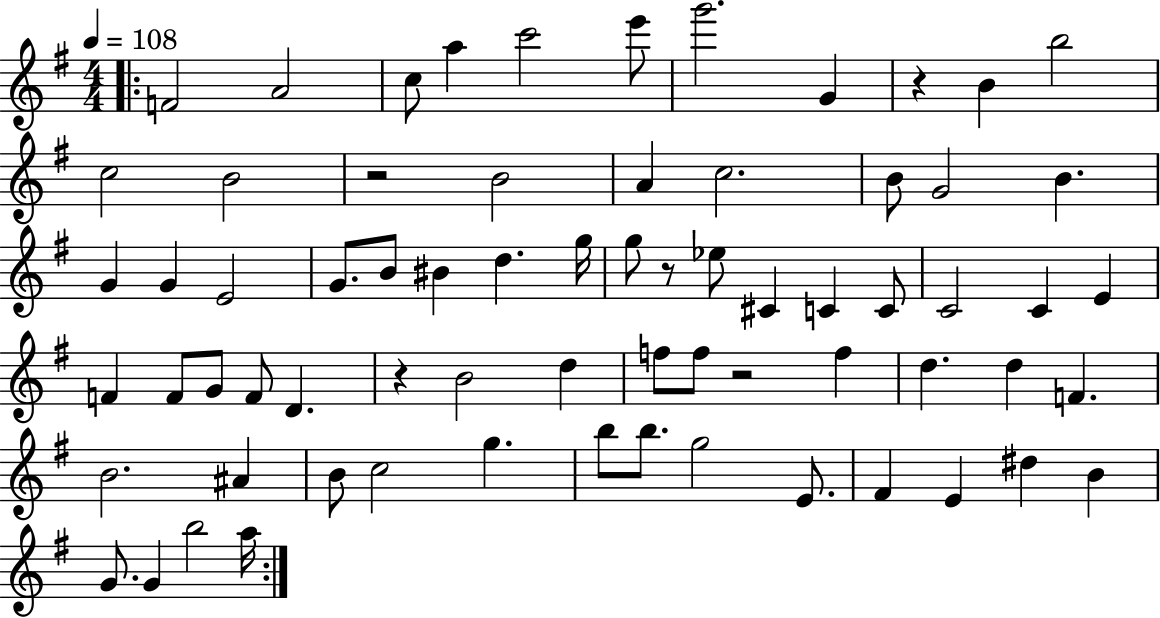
X:1
T:
M:4/4
L:1/8
Q:1/4=108
K:G
|: =F4 A4 | c a2 c'4 e' | g'6 G2 | z2 B2 b4 |
c4 B4 | z4 B4 | A2 c6 | B G4 B3 |
G2 G2 E4 | G3/2 B ^B2 d3 g/2 | g z _e ^C2 =C2 =C | C4 C2 E2 |
=F2 =F G =F D3 | z2 B4 d2 | =f =f z4 =f2 | d3 d2 =F3 |
B6 ^A2 | B c4 g3 | b b3/2 g4 E3/2 | F2 E2 ^d2 B2 |
G3/2 G2 b4 a/2 :|